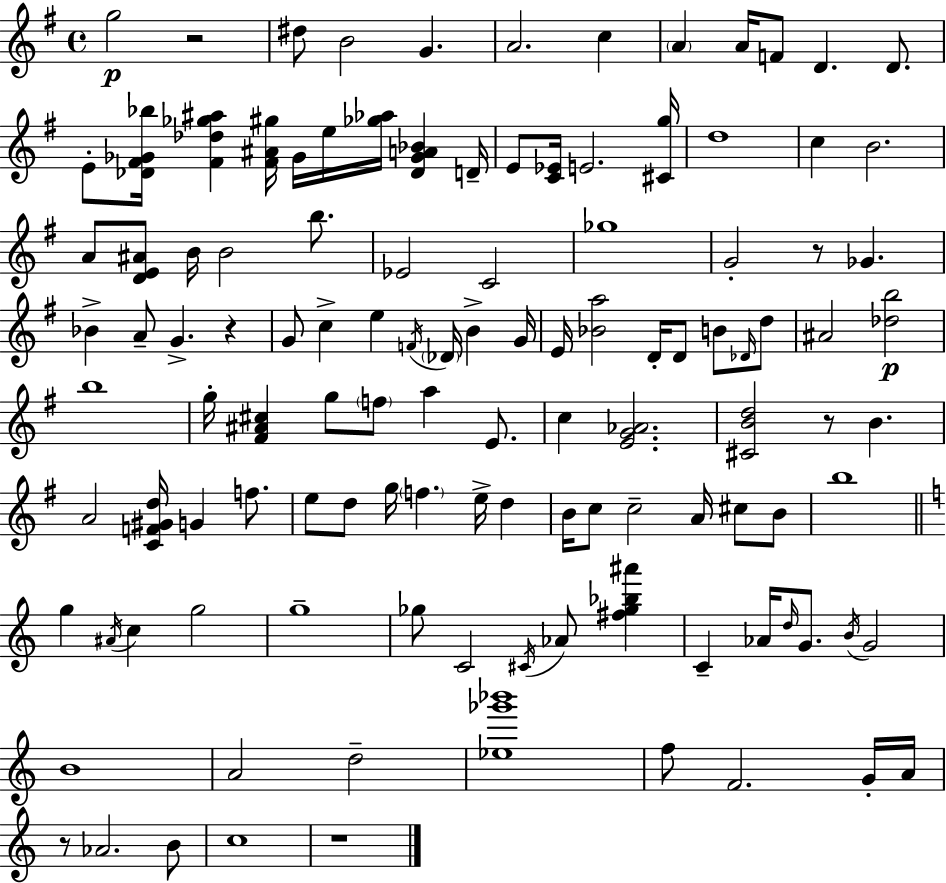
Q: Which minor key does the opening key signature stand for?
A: E minor